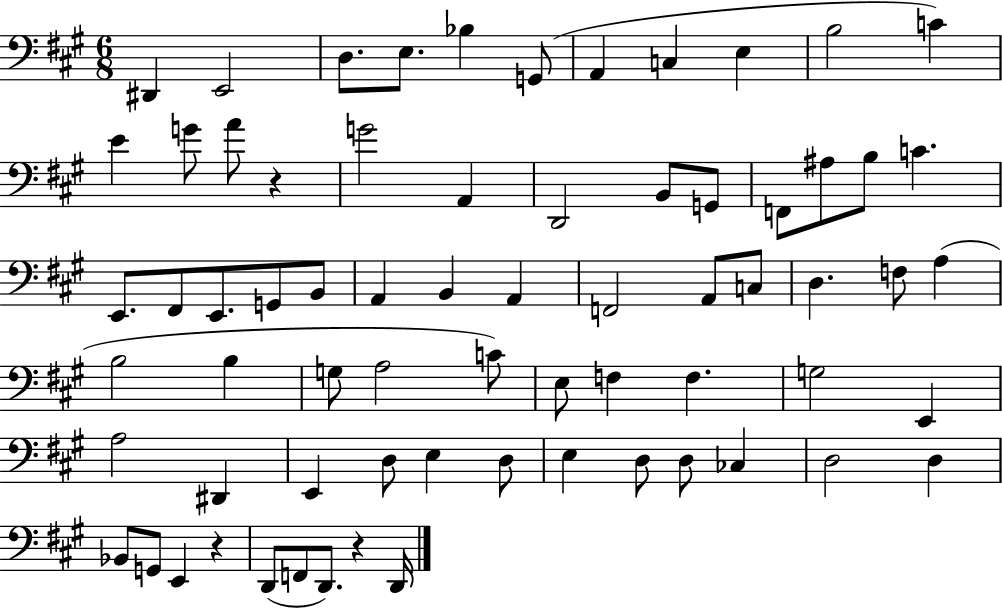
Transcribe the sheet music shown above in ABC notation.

X:1
T:
M:6/8
L:1/8
K:A clef=bass
^D,,2 E,,4 | D,3/2 E,3/2 _B,2 (=G,, | A,,2 =C,2 E,2 | B,4 =C2) |
E2 =G A z2 | =G4 A,,2 | D,,4 B,, =G,, | =F,, ^A, B, =C3 |
E,,3/2 F,, E,,3/2 =G,, B,, | A,,2 B,,2 A,,2 | =F,,4 A,, =C, | D,3 =F, (A,2 |
B,4 B,2 | =G, A,4 =C) | E, =F,2 =F,3 | =G,4 E,,2 |
A,4 ^D,,2 | E,,2 D, E,2 D, | E,2 D, D, _C,2 | D,4 D,2 |
_B,, =G,, E,,2 z2 | (D,, =F,, D,,3/2) z2 D,,/2 |]